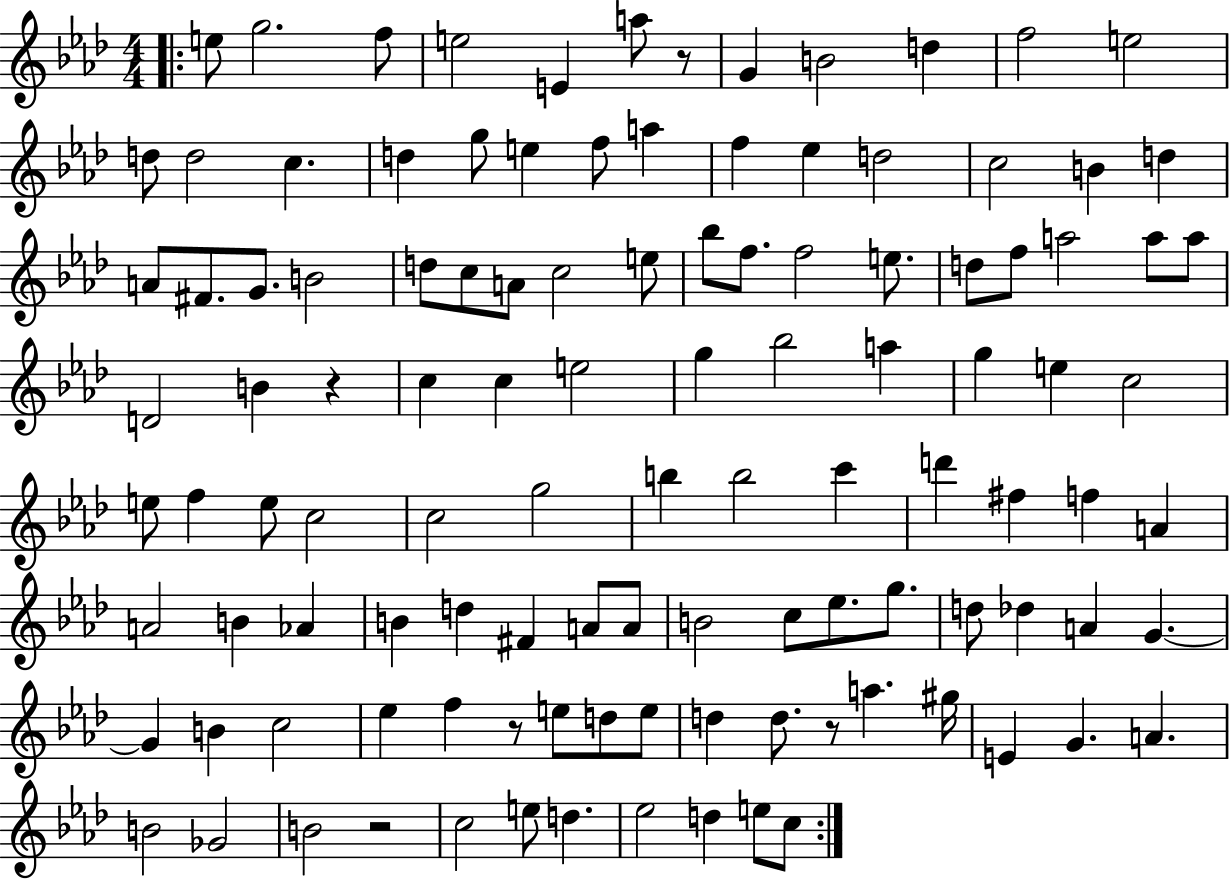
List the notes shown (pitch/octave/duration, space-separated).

E5/e G5/h. F5/e E5/h E4/q A5/e R/e G4/q B4/h D5/q F5/h E5/h D5/e D5/h C5/q. D5/q G5/e E5/q F5/e A5/q F5/q Eb5/q D5/h C5/h B4/q D5/q A4/e F#4/e. G4/e. B4/h D5/e C5/e A4/e C5/h E5/e Bb5/e F5/e. F5/h E5/e. D5/e F5/e A5/h A5/e A5/e D4/h B4/q R/q C5/q C5/q E5/h G5/q Bb5/h A5/q G5/q E5/q C5/h E5/e F5/q E5/e C5/h C5/h G5/h B5/q B5/h C6/q D6/q F#5/q F5/q A4/q A4/h B4/q Ab4/q B4/q D5/q F#4/q A4/e A4/e B4/h C5/e Eb5/e. G5/e. D5/e Db5/q A4/q G4/q. G4/q B4/q C5/h Eb5/q F5/q R/e E5/e D5/e E5/e D5/q D5/e. R/e A5/q. G#5/s E4/q G4/q. A4/q. B4/h Gb4/h B4/h R/h C5/h E5/e D5/q. Eb5/h D5/q E5/e C5/e